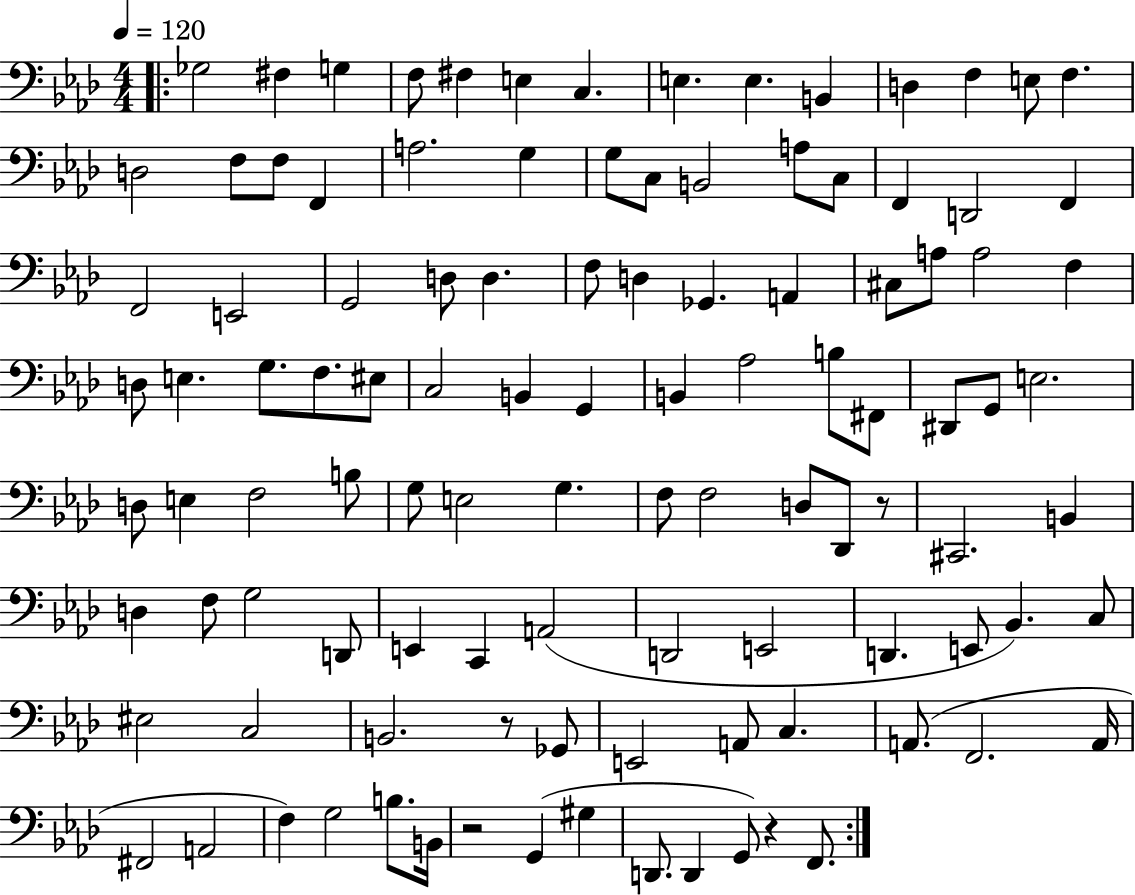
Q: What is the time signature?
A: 4/4